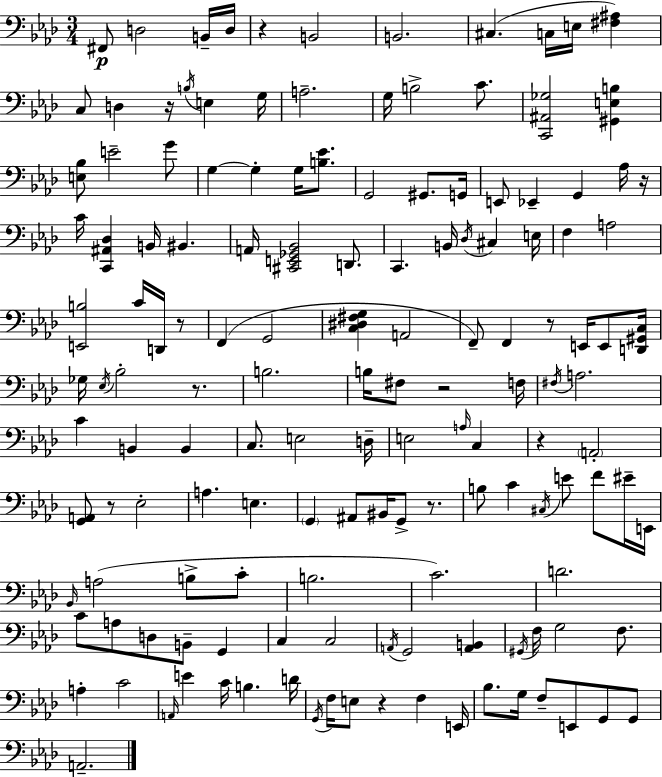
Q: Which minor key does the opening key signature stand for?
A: F minor